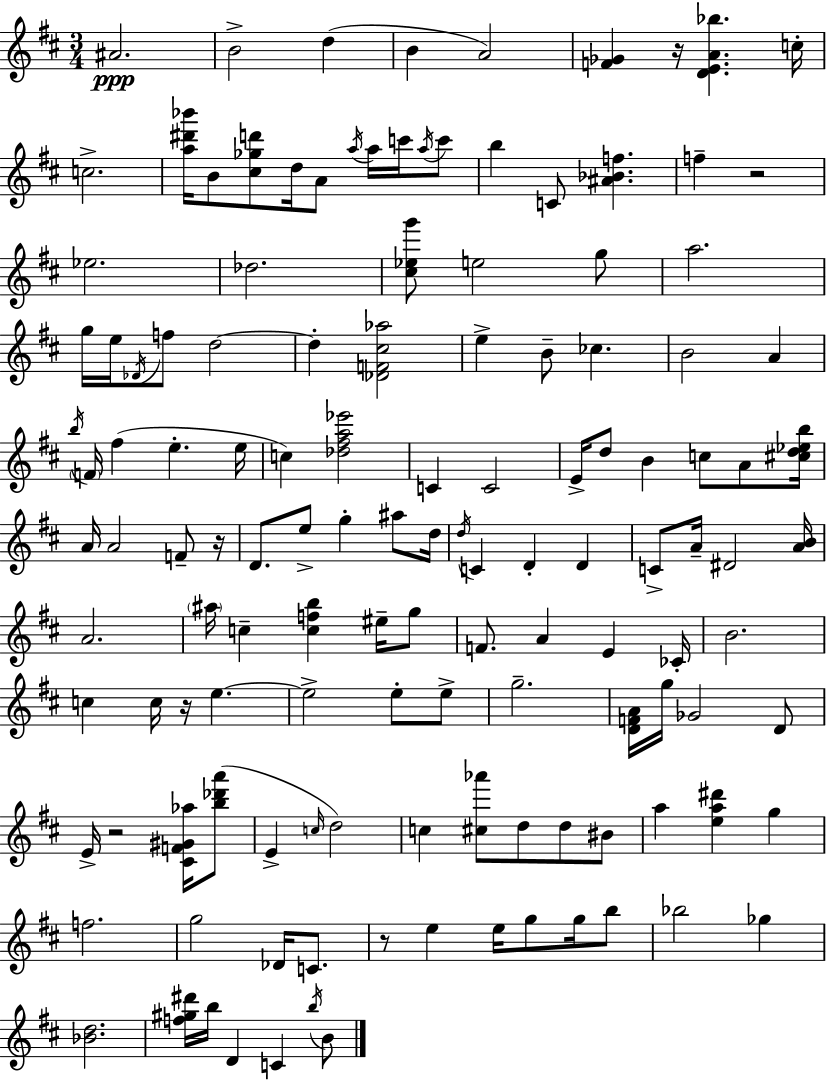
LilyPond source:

{
  \clef treble
  \numericTimeSignature
  \time 3/4
  \key d \major
  ais'2.\ppp | b'2-> d''4( | b'4 a'2) | <f' ges'>4 r16 <d' e' a' bes''>4. c''16-. | \break c''2.-> | <a'' dis''' bes'''>16 b'8 <cis'' ges'' d'''>8 d''16 a'8 \acciaccatura { a''16 } a''16 c'''16 \acciaccatura { a''16 } c'''8 | b''4 c'8 <ais' bes' f''>4. | f''4-- r2 | \break ees''2. | des''2. | <cis'' ees'' g'''>8 e''2 g''8 | a''2. | \break g''16 e''16 \acciaccatura { des'16 } f''8 d''2~ | d''4-. <des' f' cis'' aes''>2 | e''4-> b'8-- ces''4. | b'2 a'4 | \break \acciaccatura { b''16 } \parenthesize f'16 fis''4( e''4.-. e''16 | c''4) <des'' fis'' a'' ees'''>2 | c'4 c'2 | e'16-> d''8 b'4 c''8 a'8 <cis'' d'' ees'' b''>16 | \break a'16 a'2 f'8-- r16 | d'8. e''8-> g''4-. ais''8 d''16 | \acciaccatura { d''16 } c'4 d'4-. d'4 | c'8-> a'16-- dis'2 <a' b'>16 | \break a'2. | \parenthesize ais''16 c''4-- <c'' f'' b''>4 eis''16-- g''8 | f'8. a'4 e'4 ces'16-. | b'2. | \break c''4 c''16 r16 e''4.~ | e''2-> e''8-. e''8-> | g''2.-- | <d' f' a'>16 g''16 ges'2 d'8 | \break e'16-> r2 <cis' f' gis' aes''>16 <b'' des''' a'''>8( | e'4-> \grace { c''16 } d''2) | c''4 <cis'' aes'''>8 d''8 d''8 bis'8 | a''4 <e'' a'' dis'''>4 g''4 | \break f''2. | g''2 des'16 c'8. | r8 e''4 e''16 g''8 g''16 b''8 | bes''2 ges''4 | \break <bes' d''>2. | <f'' gis'' dis'''>16 b''16 d'4 c'4 \acciaccatura { b''16 } b'8 | \bar "|."
}